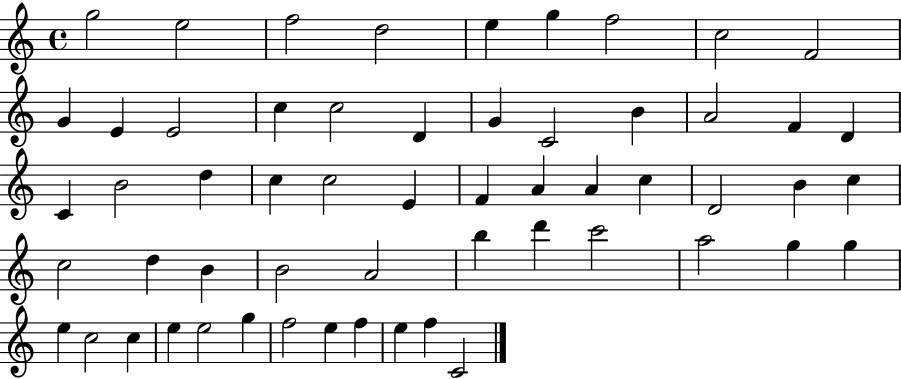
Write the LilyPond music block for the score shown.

{
  \clef treble
  \time 4/4
  \defaultTimeSignature
  \key c \major
  g''2 e''2 | f''2 d''2 | e''4 g''4 f''2 | c''2 f'2 | \break g'4 e'4 e'2 | c''4 c''2 d'4 | g'4 c'2 b'4 | a'2 f'4 d'4 | \break c'4 b'2 d''4 | c''4 c''2 e'4 | f'4 a'4 a'4 c''4 | d'2 b'4 c''4 | \break c''2 d''4 b'4 | b'2 a'2 | b''4 d'''4 c'''2 | a''2 g''4 g''4 | \break e''4 c''2 c''4 | e''4 e''2 g''4 | f''2 e''4 f''4 | e''4 f''4 c'2 | \break \bar "|."
}